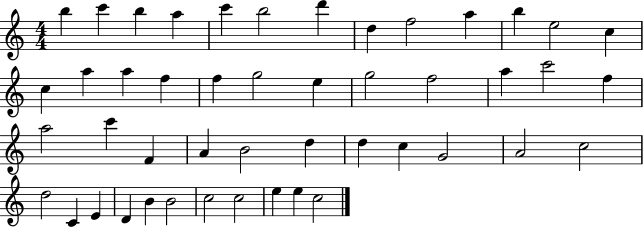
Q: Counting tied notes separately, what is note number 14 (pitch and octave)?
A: C5